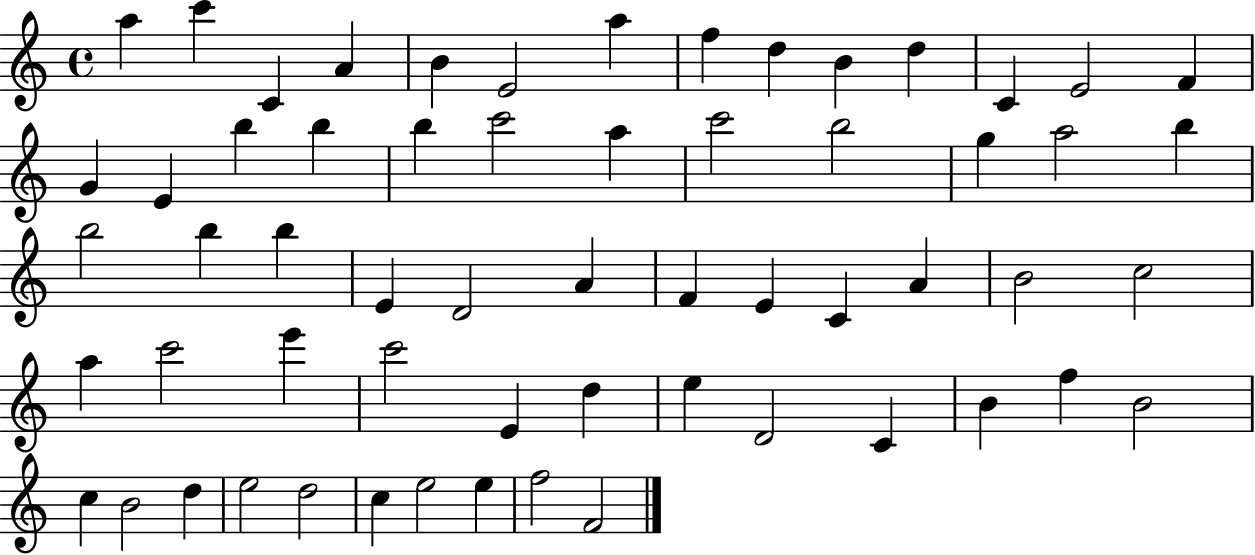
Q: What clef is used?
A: treble